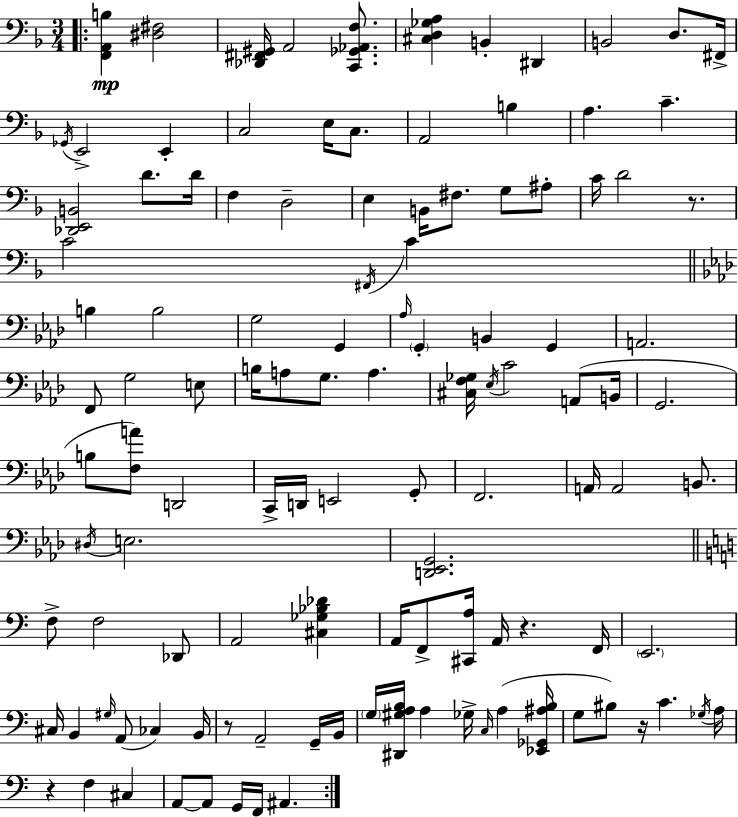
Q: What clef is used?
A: bass